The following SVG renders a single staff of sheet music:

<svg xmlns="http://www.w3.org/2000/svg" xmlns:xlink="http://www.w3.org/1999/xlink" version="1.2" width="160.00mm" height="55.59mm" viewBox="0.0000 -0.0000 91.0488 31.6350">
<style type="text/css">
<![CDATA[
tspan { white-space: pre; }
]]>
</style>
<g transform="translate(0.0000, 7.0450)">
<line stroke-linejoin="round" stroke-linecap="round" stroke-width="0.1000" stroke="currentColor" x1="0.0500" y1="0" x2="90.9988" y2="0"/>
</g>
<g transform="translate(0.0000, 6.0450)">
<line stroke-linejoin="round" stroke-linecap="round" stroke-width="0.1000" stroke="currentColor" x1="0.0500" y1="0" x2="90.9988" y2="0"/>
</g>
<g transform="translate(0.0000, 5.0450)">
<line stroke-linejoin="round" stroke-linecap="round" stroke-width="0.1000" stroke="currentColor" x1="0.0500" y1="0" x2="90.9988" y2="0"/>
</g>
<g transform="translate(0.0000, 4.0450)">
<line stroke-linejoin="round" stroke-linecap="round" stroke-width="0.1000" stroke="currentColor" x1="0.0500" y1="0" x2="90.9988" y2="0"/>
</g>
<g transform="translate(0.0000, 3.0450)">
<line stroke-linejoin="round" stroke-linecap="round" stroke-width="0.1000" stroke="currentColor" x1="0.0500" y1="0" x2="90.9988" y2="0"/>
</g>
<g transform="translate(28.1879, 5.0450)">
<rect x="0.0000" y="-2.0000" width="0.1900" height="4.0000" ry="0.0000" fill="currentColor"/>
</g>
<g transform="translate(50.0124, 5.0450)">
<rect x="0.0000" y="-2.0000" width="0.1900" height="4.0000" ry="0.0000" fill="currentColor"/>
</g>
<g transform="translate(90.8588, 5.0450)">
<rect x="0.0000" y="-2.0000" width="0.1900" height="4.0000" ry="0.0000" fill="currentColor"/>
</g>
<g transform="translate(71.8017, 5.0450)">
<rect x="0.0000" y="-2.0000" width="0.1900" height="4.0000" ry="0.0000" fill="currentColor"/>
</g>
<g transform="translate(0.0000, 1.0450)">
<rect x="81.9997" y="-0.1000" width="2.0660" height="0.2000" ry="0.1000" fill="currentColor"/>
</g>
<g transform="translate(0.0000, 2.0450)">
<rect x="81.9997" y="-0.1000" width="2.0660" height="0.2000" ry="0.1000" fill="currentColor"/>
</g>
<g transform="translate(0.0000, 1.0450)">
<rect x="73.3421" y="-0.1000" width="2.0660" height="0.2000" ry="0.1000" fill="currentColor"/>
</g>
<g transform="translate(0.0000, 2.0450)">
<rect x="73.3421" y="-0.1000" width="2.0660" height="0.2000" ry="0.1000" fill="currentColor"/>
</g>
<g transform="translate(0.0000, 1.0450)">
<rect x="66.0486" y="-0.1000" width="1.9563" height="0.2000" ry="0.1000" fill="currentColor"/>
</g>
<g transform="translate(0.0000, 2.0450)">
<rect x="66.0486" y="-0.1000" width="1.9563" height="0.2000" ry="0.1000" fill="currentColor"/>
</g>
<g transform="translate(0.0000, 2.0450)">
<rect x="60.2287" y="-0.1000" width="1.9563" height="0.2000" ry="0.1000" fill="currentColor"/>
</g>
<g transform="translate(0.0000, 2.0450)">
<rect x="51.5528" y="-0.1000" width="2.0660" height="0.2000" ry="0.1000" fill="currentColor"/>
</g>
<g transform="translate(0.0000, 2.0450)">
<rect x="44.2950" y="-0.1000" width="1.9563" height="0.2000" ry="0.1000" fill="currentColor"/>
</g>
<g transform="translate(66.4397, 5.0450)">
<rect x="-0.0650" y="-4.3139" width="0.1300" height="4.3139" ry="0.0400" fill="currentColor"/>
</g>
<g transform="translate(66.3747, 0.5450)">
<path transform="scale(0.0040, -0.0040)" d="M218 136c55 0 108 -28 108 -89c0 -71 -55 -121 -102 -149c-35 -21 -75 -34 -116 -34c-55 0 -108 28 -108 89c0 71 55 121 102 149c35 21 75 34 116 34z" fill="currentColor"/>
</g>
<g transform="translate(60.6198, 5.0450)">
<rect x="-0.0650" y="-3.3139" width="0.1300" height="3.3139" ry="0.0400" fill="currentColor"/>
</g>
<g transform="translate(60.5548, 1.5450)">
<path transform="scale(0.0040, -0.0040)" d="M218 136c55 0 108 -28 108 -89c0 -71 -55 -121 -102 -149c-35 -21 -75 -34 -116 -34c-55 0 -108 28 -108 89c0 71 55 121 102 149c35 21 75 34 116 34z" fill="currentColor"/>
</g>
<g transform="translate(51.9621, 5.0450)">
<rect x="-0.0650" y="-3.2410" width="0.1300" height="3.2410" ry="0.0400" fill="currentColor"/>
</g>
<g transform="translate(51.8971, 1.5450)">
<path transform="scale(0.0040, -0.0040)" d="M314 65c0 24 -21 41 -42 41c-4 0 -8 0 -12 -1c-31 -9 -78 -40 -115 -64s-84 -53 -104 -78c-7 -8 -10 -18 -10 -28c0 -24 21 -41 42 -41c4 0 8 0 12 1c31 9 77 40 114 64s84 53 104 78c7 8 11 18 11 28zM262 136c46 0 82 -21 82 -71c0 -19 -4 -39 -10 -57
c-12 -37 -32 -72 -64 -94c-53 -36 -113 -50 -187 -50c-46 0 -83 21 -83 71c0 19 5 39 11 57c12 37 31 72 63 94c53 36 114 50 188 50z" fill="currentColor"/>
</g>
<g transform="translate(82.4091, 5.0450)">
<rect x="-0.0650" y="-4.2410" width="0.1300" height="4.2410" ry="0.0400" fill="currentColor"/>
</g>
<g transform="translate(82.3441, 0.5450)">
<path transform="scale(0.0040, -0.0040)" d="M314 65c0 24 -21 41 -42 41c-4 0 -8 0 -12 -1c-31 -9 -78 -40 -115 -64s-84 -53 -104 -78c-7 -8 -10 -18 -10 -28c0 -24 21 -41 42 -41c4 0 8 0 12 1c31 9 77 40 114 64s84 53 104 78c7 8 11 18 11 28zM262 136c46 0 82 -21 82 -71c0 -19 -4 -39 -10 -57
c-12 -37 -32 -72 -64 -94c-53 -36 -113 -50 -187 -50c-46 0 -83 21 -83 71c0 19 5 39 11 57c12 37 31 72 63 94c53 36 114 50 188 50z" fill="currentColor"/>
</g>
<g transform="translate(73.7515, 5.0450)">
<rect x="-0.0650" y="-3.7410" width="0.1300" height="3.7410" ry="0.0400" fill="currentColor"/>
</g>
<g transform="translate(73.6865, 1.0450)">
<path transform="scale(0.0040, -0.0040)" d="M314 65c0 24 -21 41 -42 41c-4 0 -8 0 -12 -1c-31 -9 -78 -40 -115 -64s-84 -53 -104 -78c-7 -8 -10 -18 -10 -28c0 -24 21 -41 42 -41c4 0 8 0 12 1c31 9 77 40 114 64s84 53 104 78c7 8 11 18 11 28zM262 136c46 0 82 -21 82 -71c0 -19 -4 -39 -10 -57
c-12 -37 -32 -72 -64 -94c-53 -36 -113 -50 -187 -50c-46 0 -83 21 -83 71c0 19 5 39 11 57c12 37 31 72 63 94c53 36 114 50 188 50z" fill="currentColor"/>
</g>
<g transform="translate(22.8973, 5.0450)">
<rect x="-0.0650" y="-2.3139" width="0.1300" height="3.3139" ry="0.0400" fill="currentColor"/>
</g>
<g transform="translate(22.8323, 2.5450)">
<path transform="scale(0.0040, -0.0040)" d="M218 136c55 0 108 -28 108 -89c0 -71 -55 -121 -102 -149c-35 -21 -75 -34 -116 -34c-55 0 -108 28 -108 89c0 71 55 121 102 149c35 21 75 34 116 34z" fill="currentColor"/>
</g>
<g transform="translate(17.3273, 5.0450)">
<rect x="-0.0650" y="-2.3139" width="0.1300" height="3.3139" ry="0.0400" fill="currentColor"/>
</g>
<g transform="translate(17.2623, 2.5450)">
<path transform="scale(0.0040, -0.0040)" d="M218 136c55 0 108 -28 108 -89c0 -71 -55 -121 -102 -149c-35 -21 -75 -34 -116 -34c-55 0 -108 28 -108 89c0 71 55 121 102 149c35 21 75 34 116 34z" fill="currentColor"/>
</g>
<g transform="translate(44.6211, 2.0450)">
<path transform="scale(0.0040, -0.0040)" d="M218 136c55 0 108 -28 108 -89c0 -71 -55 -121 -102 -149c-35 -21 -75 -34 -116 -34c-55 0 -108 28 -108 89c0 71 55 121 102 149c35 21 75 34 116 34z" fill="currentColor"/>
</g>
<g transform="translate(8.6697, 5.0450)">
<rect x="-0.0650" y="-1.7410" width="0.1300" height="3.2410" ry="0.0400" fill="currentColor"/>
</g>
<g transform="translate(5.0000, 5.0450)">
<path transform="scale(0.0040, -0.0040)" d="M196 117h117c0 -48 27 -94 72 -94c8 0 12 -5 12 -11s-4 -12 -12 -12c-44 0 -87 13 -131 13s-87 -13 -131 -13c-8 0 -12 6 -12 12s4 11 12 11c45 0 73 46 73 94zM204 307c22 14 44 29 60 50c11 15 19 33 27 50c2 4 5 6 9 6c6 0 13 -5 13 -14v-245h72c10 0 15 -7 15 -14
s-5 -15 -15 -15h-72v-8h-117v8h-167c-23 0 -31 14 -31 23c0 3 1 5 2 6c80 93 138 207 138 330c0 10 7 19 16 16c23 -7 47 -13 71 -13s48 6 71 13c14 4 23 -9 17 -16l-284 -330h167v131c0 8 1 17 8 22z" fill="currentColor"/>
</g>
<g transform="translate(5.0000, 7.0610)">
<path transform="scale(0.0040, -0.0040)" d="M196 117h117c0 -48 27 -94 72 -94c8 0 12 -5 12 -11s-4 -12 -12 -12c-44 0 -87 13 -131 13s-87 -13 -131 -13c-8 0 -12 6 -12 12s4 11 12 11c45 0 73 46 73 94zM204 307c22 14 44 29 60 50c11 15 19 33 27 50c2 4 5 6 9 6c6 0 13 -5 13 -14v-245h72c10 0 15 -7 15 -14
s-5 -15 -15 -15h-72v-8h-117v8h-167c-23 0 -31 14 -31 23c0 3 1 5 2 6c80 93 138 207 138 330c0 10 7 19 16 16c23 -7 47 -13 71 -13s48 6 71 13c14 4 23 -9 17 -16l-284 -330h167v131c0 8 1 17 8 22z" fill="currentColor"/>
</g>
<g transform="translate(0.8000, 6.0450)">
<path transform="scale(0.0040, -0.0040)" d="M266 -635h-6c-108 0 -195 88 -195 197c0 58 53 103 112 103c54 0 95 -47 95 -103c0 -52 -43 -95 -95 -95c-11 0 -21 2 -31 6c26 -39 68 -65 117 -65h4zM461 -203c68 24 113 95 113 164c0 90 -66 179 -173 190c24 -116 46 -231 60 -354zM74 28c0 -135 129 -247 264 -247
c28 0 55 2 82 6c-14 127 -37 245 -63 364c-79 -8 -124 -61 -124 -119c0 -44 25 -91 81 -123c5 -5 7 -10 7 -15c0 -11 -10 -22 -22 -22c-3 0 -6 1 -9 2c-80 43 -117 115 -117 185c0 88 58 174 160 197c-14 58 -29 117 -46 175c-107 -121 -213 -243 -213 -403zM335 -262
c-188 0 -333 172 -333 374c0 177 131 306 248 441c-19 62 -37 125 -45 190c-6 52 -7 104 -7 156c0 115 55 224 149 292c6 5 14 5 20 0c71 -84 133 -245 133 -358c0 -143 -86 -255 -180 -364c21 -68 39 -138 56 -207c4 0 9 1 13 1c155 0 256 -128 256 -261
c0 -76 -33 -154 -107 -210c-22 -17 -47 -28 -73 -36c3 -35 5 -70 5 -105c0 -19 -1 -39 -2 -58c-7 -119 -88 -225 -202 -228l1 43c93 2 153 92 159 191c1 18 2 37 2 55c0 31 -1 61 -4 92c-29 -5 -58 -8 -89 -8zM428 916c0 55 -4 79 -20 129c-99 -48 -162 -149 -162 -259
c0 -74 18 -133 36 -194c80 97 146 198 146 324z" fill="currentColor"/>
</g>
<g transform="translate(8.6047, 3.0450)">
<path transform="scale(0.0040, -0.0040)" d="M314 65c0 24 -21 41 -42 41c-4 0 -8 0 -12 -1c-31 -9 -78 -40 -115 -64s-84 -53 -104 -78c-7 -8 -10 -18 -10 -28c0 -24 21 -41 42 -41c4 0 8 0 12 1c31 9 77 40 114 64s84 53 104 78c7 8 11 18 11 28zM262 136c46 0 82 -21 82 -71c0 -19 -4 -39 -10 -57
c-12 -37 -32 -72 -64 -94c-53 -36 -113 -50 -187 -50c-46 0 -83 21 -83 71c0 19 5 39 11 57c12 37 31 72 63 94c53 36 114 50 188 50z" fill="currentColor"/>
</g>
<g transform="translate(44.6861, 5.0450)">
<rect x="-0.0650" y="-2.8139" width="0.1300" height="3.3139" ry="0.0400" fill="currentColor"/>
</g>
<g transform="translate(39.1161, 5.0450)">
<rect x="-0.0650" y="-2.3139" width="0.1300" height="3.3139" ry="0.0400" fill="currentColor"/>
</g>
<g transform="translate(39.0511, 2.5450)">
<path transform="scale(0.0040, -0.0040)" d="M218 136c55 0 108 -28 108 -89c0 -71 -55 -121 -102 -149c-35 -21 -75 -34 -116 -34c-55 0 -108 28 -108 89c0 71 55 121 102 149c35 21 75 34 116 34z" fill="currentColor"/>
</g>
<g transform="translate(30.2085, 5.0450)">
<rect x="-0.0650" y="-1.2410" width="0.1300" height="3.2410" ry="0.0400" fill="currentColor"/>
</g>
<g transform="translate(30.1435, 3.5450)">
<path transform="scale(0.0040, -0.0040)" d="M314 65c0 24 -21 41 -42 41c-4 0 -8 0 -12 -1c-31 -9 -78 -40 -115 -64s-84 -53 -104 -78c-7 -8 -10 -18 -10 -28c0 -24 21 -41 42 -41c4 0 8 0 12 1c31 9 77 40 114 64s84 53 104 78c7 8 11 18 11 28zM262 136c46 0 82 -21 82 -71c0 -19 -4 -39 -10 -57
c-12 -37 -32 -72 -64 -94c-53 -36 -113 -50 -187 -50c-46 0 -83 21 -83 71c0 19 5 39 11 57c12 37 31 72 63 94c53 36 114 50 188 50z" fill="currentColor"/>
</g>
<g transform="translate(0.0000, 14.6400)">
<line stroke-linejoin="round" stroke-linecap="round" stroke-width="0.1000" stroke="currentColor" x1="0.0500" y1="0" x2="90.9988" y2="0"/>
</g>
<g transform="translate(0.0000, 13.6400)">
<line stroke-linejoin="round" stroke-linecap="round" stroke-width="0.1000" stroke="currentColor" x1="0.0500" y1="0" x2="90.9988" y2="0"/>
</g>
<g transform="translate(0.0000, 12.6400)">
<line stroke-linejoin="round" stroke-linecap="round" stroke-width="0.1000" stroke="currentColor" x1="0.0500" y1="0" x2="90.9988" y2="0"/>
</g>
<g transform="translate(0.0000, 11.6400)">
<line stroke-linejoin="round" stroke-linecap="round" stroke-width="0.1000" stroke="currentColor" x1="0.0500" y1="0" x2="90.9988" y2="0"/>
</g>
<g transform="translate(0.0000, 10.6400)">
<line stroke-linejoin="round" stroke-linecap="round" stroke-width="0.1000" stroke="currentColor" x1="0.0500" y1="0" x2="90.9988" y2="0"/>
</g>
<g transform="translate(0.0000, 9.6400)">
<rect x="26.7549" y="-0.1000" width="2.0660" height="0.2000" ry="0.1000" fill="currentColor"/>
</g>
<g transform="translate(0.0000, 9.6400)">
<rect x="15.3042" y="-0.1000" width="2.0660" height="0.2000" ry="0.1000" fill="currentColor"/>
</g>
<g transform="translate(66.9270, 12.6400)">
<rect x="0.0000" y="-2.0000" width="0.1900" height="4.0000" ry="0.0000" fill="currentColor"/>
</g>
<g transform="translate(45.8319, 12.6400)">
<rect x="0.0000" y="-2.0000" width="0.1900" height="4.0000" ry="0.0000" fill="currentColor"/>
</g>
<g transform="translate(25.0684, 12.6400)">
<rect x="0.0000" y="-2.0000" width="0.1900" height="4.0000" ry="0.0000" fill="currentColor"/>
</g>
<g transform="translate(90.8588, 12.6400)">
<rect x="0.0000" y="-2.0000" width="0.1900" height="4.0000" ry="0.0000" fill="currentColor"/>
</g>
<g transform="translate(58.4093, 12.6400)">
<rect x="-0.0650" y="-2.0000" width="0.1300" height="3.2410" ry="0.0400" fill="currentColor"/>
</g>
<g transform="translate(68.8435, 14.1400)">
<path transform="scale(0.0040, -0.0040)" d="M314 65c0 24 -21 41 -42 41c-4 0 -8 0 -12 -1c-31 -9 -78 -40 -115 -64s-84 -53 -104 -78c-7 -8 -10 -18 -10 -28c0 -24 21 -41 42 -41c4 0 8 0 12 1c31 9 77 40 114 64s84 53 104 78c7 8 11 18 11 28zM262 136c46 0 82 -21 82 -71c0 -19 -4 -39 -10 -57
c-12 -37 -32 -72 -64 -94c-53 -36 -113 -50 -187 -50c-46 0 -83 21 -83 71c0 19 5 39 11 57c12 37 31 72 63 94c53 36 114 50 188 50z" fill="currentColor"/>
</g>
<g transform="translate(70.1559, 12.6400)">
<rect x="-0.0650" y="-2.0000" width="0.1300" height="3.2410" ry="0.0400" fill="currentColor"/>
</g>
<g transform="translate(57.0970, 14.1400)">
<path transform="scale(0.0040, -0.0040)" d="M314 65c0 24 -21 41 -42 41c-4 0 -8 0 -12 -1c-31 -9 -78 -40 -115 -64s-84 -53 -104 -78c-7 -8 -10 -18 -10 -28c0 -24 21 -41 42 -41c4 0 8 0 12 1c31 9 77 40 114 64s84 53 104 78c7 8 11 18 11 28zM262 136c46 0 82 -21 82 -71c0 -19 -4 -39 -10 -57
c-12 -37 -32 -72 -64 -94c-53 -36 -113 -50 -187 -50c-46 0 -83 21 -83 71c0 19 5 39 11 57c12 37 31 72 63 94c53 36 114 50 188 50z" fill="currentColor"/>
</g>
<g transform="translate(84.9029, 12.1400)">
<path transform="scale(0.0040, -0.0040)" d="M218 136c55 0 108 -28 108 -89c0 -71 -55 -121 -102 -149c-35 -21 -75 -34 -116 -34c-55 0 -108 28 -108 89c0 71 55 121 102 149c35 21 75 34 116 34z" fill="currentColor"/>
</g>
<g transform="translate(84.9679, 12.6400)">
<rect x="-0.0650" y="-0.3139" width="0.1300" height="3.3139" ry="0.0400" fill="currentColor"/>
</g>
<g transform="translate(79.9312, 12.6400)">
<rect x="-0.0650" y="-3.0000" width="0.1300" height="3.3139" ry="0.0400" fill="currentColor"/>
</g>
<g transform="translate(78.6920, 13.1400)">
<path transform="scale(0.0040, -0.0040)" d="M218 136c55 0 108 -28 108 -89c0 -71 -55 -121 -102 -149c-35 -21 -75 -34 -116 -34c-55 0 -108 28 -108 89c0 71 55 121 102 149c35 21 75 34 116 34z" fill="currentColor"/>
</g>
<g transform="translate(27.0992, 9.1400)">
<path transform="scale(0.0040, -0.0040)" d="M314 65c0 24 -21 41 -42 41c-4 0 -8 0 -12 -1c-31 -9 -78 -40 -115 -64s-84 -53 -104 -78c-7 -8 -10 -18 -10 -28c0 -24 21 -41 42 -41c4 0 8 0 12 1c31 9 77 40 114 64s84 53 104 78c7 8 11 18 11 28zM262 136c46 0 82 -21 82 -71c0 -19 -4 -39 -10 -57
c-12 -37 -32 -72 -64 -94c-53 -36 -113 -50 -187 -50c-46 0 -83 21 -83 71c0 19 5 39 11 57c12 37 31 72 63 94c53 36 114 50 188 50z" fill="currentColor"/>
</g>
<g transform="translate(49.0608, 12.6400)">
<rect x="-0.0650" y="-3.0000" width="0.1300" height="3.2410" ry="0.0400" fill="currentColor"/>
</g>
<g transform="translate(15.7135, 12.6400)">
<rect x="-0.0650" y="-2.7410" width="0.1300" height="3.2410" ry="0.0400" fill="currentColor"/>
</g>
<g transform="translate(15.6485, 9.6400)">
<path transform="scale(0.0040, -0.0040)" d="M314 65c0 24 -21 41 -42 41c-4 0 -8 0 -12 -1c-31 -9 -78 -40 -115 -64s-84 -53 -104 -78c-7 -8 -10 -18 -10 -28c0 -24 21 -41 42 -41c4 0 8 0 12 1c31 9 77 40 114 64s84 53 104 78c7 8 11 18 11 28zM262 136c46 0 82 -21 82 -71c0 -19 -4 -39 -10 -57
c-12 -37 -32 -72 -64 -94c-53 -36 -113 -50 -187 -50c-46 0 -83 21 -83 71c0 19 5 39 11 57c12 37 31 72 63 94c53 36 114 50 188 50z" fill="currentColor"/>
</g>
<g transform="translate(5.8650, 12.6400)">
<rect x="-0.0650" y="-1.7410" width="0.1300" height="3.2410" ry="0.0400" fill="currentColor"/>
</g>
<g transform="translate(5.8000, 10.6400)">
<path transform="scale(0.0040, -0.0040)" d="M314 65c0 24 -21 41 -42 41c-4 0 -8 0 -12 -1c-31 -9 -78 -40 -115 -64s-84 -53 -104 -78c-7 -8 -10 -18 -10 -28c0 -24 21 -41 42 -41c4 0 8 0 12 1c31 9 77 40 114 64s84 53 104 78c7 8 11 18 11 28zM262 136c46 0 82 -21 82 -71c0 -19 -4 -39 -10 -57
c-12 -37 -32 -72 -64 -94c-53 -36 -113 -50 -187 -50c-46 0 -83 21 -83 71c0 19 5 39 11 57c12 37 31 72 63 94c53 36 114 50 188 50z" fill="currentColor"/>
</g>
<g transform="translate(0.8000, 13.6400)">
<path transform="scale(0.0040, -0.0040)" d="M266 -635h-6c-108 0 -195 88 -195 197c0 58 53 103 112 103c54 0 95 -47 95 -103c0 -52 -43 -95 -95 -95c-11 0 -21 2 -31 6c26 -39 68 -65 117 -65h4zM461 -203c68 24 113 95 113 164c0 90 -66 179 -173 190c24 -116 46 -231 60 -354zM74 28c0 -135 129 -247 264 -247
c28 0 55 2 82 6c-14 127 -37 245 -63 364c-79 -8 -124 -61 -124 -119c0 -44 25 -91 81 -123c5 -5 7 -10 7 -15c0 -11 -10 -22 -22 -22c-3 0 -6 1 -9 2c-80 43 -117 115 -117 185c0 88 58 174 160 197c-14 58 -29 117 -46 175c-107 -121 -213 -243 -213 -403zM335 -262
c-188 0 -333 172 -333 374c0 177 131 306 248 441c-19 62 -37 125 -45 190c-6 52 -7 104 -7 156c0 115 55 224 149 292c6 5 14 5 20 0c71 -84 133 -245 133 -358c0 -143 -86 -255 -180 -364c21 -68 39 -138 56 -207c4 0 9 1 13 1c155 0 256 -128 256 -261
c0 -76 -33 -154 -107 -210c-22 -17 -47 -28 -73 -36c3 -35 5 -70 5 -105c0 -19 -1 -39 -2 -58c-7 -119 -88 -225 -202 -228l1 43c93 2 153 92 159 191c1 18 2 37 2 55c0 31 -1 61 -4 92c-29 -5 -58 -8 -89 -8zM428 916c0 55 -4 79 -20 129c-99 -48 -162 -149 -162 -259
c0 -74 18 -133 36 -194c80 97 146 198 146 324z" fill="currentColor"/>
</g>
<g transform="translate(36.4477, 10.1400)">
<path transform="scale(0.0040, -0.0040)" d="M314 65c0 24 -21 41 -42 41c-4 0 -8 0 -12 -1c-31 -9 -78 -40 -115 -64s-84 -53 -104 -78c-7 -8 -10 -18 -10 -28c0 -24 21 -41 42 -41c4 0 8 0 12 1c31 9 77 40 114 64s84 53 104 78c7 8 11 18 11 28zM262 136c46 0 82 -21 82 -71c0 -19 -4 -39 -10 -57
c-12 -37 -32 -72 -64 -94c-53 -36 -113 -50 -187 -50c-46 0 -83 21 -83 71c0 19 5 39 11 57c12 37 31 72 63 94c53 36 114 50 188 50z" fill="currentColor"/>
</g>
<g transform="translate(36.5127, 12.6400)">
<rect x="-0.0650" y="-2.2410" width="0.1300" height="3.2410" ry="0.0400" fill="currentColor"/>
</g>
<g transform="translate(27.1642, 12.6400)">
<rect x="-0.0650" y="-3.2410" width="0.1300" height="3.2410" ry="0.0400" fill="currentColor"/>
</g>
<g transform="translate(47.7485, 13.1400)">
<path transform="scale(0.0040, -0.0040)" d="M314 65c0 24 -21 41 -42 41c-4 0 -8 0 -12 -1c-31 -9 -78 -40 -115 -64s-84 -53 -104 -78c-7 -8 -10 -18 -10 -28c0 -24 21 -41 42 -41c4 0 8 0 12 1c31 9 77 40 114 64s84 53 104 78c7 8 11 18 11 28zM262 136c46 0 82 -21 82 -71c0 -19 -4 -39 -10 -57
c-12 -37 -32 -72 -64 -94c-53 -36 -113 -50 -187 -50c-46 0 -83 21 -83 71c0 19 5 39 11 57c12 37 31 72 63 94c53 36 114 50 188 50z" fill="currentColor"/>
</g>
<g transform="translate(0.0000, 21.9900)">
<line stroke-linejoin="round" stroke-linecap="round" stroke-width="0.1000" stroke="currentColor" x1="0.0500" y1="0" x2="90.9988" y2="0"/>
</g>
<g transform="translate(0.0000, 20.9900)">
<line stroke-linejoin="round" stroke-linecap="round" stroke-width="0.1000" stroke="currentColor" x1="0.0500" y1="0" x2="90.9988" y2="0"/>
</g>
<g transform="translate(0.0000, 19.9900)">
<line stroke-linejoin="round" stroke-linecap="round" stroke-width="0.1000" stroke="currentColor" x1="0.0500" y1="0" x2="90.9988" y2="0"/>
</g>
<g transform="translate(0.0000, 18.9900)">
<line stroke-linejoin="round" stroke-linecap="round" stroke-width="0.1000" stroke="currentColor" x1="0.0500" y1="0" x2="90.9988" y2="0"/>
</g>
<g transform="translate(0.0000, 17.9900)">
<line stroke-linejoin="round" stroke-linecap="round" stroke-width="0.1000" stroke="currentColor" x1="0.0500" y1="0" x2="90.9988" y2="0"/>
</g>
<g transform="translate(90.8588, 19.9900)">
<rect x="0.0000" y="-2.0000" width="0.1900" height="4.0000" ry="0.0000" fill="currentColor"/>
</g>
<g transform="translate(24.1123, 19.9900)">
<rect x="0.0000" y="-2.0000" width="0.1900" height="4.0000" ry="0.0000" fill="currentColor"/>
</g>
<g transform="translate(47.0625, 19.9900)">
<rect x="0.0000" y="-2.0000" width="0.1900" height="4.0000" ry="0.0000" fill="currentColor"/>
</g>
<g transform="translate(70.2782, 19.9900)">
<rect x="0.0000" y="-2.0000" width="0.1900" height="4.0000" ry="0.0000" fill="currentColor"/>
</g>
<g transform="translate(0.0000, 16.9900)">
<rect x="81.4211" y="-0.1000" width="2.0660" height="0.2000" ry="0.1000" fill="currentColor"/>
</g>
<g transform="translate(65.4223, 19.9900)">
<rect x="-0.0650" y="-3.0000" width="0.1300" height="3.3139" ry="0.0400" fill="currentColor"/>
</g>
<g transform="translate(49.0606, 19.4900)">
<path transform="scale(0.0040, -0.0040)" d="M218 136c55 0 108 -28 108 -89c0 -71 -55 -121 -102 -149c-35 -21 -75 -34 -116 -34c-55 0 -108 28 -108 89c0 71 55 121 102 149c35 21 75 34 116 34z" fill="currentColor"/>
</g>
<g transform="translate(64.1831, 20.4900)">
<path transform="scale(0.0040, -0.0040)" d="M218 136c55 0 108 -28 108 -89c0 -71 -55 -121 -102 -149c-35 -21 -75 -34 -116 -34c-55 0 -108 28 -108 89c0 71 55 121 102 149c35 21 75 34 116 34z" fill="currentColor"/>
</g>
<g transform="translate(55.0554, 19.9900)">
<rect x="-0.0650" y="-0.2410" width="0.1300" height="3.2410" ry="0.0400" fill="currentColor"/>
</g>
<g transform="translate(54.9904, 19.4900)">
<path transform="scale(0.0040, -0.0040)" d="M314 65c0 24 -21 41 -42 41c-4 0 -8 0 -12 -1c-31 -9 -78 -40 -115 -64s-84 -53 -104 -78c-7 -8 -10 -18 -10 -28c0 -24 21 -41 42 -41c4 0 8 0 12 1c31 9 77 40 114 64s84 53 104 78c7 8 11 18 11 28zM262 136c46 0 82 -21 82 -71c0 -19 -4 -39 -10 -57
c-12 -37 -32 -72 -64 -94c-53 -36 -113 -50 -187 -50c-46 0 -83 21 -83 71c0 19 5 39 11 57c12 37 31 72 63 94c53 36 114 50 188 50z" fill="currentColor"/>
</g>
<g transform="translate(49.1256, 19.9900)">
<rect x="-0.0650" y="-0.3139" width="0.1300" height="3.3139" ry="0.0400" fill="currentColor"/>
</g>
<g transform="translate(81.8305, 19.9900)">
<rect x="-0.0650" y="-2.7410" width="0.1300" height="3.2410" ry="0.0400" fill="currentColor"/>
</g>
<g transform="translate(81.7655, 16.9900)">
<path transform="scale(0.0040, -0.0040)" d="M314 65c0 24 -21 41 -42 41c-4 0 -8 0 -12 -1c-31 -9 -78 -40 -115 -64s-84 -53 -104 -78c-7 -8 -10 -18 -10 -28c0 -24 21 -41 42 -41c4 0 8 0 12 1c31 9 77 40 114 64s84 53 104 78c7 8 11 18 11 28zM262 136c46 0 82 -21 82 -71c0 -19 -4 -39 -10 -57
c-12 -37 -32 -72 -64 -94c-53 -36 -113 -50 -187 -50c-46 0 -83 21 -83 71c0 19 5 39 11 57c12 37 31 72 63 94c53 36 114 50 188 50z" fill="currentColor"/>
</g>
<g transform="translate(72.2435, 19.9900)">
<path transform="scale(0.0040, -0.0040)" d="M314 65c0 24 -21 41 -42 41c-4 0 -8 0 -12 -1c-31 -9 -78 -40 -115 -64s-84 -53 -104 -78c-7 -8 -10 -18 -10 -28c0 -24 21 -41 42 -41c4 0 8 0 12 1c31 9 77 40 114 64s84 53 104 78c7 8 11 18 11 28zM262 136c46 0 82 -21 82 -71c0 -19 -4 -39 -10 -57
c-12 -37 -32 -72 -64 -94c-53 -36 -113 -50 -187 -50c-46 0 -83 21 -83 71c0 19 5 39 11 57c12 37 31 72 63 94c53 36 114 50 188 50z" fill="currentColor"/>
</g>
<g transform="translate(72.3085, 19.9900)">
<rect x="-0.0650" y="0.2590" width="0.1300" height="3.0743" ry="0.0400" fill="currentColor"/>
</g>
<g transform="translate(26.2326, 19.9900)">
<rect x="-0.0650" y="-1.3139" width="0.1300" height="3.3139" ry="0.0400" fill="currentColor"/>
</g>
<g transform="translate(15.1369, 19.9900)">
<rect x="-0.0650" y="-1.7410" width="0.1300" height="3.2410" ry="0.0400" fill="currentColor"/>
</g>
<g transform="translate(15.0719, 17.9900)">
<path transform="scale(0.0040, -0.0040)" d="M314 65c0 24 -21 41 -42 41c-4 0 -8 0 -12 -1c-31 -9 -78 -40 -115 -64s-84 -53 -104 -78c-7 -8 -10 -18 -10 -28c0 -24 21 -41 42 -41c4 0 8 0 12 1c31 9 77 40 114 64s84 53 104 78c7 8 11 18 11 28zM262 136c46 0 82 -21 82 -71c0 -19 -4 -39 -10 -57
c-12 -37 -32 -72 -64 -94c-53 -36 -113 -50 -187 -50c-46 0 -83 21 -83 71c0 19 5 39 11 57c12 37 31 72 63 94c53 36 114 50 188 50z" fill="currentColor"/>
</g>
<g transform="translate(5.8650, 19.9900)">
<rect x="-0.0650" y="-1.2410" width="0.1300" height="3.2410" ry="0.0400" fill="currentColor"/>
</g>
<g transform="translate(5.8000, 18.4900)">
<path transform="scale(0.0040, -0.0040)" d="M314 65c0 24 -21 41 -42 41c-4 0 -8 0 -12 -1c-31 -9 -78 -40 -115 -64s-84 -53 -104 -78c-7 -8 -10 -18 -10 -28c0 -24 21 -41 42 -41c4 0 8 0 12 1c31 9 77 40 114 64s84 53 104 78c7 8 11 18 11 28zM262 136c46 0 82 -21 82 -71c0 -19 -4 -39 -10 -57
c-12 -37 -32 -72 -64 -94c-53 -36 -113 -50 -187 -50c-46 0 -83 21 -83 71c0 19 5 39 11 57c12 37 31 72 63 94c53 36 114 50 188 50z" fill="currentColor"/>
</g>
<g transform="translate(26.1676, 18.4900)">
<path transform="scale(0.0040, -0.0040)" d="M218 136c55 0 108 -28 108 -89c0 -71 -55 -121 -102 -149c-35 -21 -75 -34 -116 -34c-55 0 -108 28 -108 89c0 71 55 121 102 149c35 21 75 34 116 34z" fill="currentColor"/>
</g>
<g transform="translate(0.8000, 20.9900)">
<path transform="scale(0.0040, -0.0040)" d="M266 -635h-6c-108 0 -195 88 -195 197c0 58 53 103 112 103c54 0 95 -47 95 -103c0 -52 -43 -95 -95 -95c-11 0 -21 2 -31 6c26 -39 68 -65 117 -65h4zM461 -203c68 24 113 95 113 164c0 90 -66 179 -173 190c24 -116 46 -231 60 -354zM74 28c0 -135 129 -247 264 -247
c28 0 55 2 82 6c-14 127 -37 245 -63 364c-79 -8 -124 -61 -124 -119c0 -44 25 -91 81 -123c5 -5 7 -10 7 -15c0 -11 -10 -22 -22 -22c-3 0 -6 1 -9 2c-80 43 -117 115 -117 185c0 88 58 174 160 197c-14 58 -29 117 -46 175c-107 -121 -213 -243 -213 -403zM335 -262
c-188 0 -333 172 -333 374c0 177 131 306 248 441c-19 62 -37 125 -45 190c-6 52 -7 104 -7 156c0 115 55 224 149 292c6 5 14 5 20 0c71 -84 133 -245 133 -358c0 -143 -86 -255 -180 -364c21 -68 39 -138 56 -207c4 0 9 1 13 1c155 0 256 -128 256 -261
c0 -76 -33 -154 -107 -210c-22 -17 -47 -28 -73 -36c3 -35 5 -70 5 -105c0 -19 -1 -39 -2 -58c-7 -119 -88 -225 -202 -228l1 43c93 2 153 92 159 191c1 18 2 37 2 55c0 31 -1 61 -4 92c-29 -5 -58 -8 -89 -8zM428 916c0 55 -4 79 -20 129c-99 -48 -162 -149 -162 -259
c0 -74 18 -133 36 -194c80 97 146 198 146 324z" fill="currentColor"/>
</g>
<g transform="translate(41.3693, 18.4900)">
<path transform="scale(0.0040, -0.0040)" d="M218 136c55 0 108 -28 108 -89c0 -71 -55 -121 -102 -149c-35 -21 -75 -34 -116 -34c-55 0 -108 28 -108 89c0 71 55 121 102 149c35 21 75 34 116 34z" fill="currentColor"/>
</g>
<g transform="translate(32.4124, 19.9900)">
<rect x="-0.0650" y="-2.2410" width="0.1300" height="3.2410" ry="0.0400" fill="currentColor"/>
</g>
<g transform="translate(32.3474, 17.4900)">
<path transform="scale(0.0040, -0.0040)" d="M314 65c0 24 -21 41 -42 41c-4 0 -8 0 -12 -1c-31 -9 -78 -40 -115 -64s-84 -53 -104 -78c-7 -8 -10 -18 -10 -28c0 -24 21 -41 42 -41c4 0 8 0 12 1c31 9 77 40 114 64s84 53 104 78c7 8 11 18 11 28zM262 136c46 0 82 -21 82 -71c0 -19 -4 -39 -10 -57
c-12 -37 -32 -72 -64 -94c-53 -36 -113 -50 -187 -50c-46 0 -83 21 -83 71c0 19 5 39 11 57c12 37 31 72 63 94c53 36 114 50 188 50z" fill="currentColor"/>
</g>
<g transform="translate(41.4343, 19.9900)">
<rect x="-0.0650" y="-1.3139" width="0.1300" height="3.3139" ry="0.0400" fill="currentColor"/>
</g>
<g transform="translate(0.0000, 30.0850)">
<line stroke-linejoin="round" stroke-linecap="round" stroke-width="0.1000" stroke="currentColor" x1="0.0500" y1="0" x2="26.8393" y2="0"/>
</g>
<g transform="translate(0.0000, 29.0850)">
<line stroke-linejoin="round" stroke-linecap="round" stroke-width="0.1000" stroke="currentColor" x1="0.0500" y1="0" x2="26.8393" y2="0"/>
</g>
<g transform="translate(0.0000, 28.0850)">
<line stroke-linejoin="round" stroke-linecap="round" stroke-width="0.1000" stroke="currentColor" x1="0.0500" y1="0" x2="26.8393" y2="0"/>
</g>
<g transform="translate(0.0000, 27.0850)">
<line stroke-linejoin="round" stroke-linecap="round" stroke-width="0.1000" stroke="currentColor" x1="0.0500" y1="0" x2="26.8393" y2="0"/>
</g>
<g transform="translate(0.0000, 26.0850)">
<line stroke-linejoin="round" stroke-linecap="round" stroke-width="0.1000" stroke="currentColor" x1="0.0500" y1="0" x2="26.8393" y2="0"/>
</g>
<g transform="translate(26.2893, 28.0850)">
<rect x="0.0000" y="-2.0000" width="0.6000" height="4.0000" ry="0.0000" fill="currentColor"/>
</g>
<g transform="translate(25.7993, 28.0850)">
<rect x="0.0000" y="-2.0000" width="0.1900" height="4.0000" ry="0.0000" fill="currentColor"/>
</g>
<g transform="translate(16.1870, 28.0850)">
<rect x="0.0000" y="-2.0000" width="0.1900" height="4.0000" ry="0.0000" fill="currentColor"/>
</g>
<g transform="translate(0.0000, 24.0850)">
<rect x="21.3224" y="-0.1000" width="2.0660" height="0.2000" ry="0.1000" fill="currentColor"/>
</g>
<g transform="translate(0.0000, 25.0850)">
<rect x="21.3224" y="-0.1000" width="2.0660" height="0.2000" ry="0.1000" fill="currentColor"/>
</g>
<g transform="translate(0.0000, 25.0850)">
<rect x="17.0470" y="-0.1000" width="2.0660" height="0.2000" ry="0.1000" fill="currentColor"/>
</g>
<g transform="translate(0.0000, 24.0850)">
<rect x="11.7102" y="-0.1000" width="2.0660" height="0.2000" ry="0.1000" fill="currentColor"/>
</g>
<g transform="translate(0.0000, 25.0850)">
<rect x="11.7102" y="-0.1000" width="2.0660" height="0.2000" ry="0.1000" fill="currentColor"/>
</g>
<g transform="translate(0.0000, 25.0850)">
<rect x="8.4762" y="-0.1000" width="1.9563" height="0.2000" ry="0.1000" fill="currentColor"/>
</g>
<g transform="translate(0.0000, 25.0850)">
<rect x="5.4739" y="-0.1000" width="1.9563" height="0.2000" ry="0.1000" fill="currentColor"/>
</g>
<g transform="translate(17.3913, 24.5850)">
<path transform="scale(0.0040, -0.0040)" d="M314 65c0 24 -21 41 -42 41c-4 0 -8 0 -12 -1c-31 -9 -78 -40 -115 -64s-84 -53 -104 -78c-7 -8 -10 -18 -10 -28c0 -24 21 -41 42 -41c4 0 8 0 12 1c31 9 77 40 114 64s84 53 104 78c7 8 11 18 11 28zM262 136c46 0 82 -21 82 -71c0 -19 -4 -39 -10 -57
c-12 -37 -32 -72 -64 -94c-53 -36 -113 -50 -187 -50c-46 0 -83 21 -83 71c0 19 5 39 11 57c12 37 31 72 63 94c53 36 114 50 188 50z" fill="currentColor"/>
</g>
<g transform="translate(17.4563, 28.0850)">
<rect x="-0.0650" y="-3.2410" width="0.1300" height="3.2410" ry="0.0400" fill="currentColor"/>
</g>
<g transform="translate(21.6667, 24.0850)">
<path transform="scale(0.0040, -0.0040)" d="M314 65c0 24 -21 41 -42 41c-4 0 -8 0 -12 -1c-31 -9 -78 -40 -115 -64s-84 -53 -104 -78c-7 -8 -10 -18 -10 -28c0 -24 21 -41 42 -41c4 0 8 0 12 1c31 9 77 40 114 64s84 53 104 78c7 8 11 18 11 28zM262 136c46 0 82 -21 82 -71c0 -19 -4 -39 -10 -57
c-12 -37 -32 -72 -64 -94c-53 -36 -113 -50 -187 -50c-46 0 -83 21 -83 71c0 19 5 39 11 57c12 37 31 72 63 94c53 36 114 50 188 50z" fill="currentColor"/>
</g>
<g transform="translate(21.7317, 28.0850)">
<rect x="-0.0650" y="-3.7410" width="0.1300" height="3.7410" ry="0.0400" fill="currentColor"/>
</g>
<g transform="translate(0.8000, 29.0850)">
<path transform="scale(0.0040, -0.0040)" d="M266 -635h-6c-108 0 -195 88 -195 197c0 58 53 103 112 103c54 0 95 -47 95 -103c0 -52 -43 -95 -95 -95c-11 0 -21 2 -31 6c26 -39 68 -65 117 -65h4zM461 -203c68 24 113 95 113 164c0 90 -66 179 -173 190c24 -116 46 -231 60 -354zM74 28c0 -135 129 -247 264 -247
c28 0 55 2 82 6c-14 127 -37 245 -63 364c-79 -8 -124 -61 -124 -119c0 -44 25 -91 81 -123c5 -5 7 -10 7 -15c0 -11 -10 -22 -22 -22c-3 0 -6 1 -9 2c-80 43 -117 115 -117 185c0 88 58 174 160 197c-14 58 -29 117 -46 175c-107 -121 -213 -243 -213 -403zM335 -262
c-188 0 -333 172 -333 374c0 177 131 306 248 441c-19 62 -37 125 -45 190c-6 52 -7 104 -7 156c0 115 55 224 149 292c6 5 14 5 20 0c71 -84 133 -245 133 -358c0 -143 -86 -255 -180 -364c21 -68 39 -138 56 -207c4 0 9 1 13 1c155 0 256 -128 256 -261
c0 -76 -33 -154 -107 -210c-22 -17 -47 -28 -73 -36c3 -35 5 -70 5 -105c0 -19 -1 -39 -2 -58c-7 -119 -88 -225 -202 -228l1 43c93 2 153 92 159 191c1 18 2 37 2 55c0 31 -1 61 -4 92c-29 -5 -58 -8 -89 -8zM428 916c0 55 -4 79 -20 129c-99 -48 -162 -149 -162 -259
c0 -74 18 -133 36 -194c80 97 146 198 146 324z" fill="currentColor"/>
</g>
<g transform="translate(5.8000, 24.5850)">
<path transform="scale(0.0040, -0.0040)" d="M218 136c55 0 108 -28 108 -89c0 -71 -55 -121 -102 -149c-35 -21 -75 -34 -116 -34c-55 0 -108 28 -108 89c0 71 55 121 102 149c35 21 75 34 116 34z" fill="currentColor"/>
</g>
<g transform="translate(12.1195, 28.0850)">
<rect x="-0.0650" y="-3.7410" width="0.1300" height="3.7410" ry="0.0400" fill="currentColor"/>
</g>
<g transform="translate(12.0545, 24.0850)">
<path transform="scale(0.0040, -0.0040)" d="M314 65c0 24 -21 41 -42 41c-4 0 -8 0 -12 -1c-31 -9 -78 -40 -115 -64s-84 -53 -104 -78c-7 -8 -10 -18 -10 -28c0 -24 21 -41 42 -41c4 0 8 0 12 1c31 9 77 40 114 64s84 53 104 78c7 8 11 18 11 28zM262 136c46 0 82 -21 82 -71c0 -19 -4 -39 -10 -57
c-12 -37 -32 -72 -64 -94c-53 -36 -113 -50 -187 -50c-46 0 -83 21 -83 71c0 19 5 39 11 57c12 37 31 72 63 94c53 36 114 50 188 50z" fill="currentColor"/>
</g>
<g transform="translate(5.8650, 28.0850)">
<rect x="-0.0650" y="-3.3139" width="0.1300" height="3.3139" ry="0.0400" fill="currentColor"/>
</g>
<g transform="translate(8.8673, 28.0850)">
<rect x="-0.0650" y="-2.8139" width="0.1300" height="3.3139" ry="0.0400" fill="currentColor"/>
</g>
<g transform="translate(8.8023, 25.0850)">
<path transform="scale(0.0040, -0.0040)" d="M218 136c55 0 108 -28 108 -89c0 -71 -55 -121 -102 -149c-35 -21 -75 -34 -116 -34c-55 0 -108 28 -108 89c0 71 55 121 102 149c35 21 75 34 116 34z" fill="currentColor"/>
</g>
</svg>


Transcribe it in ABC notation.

X:1
T:
M:4/4
L:1/8
K:C
f4 g2 g2 | e4 g2 a2 | b4 b2 d'2 | c'4 d'4 |
f4 a4 | b4 g4 | A4 F4 | F4 A2 c2 |
e4 f4 | e2 g4 e2 | c2 c4 A2 | B4 a4 |
b2 a2 c'4 | b4 c'4 |]